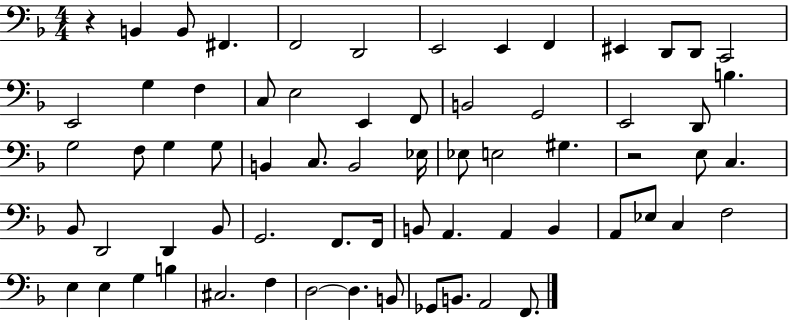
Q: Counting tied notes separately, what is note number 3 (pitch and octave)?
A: F#2